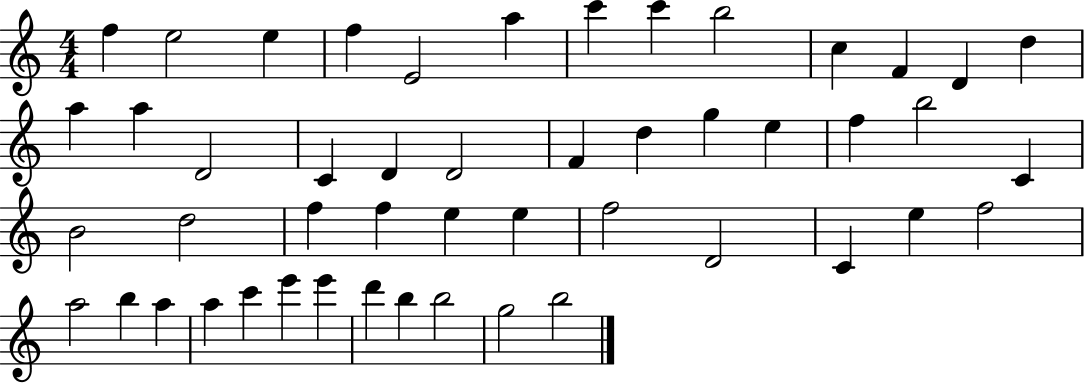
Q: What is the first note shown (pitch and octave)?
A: F5